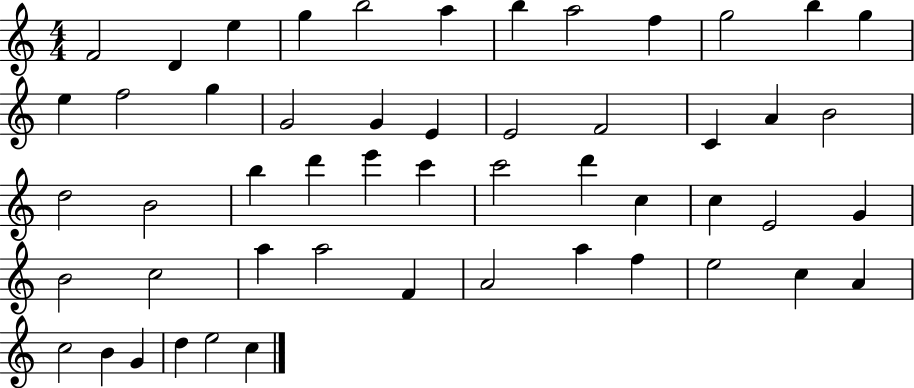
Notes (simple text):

F4/h D4/q E5/q G5/q B5/h A5/q B5/q A5/h F5/q G5/h B5/q G5/q E5/q F5/h G5/q G4/h G4/q E4/q E4/h F4/h C4/q A4/q B4/h D5/h B4/h B5/q D6/q E6/q C6/q C6/h D6/q C5/q C5/q E4/h G4/q B4/h C5/h A5/q A5/h F4/q A4/h A5/q F5/q E5/h C5/q A4/q C5/h B4/q G4/q D5/q E5/h C5/q